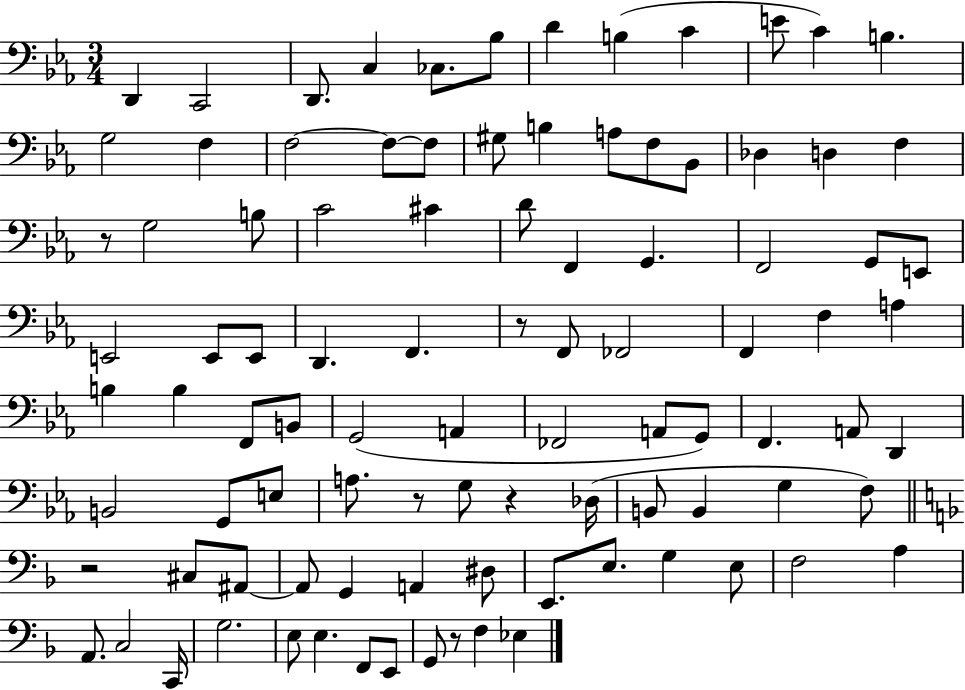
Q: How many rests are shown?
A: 6